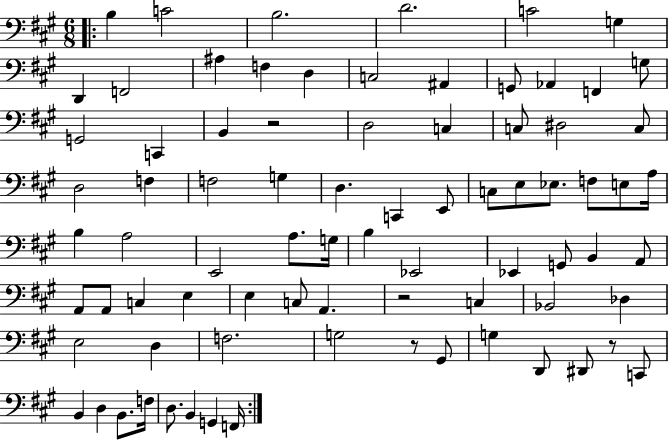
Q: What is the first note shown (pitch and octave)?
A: B3